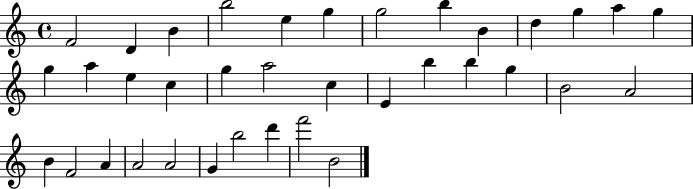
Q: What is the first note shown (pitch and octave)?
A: F4